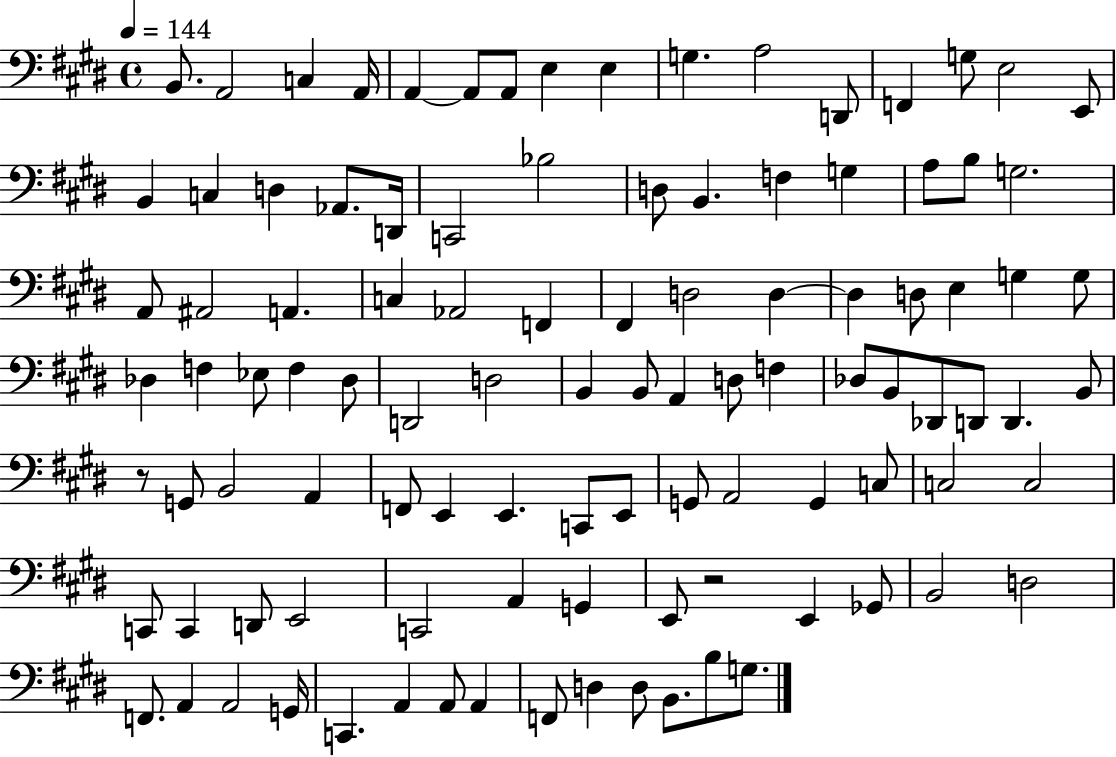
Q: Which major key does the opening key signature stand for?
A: E major